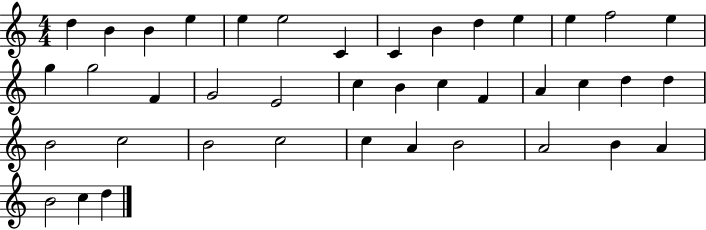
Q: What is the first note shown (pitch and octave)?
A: D5